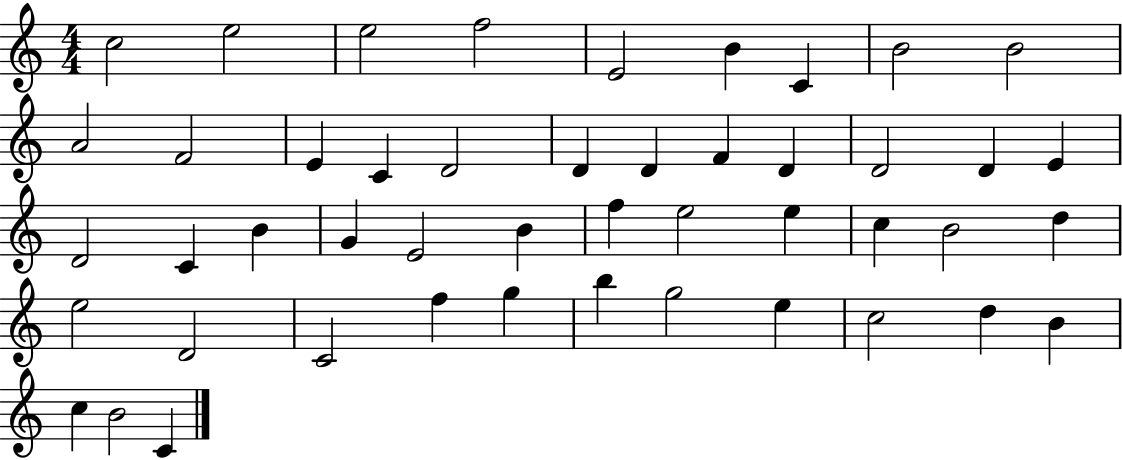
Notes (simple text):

C5/h E5/h E5/h F5/h E4/h B4/q C4/q B4/h B4/h A4/h F4/h E4/q C4/q D4/h D4/q D4/q F4/q D4/q D4/h D4/q E4/q D4/h C4/q B4/q G4/q E4/h B4/q F5/q E5/h E5/q C5/q B4/h D5/q E5/h D4/h C4/h F5/q G5/q B5/q G5/h E5/q C5/h D5/q B4/q C5/q B4/h C4/q